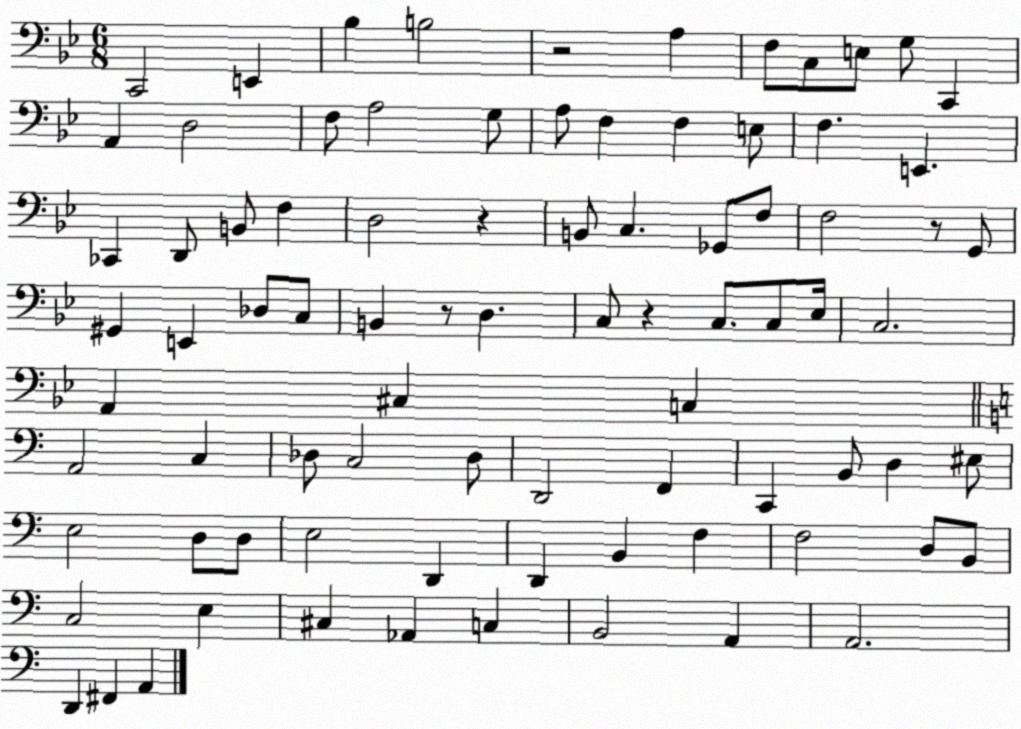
X:1
T:
M:6/8
L:1/8
K:Bb clef=bass
C,,4 =E,,2 | B,2 =B,4 | z4 A,2 | F, C, =E, G, C,,2 |
A,,2 D,4 | F, A,4 G, | A, F,2 F,2 =E, | F,3 =E,,3 |
_C,,2 D,, =B,, F,2 | D,4 z2 | =B,, C,3 _G,, F, | F,4 z G,, |
^G,,2 =E,,2 _D, C, | =B,,2 z D,3 | C, z2 C,3/2 C, E,/2 | C,6 |
A,,2 ^C,2 =C,2 ||
K:C clef=bass
A,,4 C,2 | _D, C,4 _D, | D,,4 F,,2 | C,,2 B,, D,2 ^E, |
E,4 D, D, | E,4 D,,2 | D,,2 B,,2 F,2 | F,4 D, B,, |
C,4 E,2 | ^C,2 _A,,2 =C,2 | B,,4 A,,2 | A,,6 |
D,,2 ^F,,2 A,,2 |]